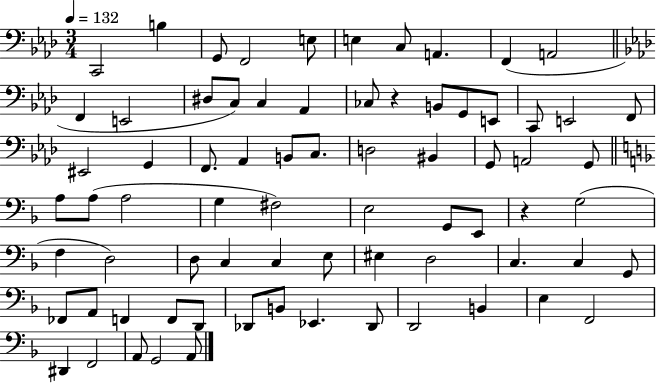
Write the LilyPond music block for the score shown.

{
  \clef bass
  \numericTimeSignature
  \time 3/4
  \key aes \major
  \tempo 4 = 132
  c,2 b4 | g,8 f,2 e8 | e4 c8 a,4. | f,4( a,2 | \break \bar "||" \break \key aes \major f,4 e,2 | dis8 c8) c4 aes,4 | ces8 r4 b,8 g,8 e,8 | c,8 e,2 f,8 | \break eis,2 g,4 | f,8. aes,4 b,8 c8. | d2 bis,4 | g,8 a,2 g,8 | \break \bar "||" \break \key f \major a8 a8( a2 | g4 fis2) | e2 g,8 e,8 | r4 g2( | \break f4 d2) | d8 c4 c4 e8 | eis4 d2 | c4. c4 g,8 | \break fes,8 a,8 f,4 f,8 d,8 | des,8 b,8 ees,4. des,8 | d,2 b,4 | e4 f,2 | \break dis,4 f,2 | a,8 g,2 a,8 | \bar "|."
}